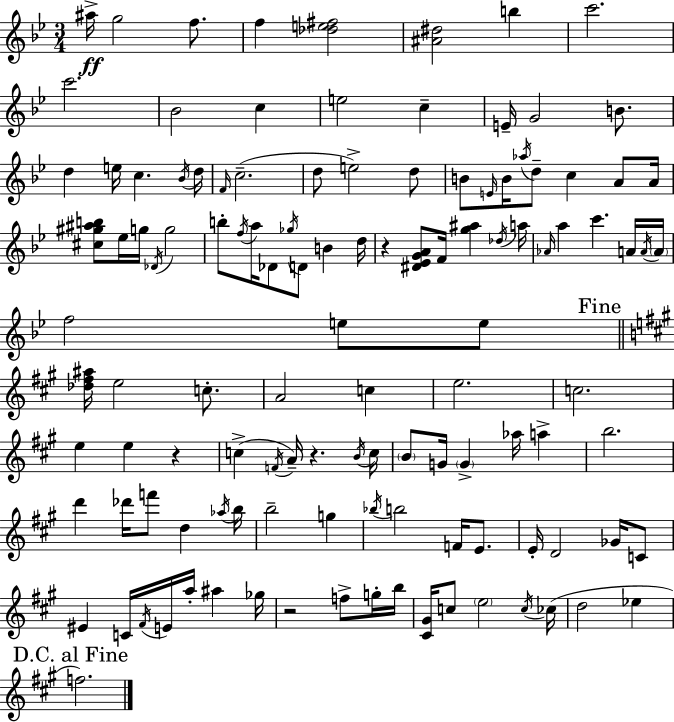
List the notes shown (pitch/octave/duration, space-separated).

A#5/s G5/h F5/e. F5/q [Db5,E5,F#5]/h [A#4,D#5]/h B5/q C6/h. C6/h. Bb4/h C5/q E5/h C5/q E4/s G4/h B4/e. D5/q E5/s C5/q. {Bb4/s} D5/s {F4/s} C5/h. D5/e E5/h D5/e B4/e {E4/s} B4/s {Ab5/s} D5/e C5/q A4/e A4/s [C#5,G#5,A#5,B5]/e Eb5/s G5/s {Db4/s} G5/h B5/e {F5/s} A5/s Db4/e {Gb5/s} D4/e B4/q D5/s R/q [D#4,Eb4,G4,A4]/e F4/s [G5,A#5]/q {Db5/s} A5/s {Ab4/s} A5/q C6/q. A4/s {A4/s} A4/s F5/h E5/e E5/e [Db5,F#5,A#5]/s E5/h C5/e. A4/h C5/q E5/h. C5/h. E5/q E5/q R/q C5/q {F4/s} A4/s R/q. {B4/s} C5/s B4/e G4/s G4/q Ab5/s A5/q B5/h. D6/q Db6/s F6/e D5/q {Ab5/s} B5/s B5/h G5/q {Bb5/s} B5/h F4/s E4/e. E4/s D4/h Gb4/s C4/e E#4/q C4/s {F#4/s} E4/s A5/s A#5/q Gb5/s R/h F5/e G5/s B5/s [C#4,G#4]/s C5/e E5/h {C5/s} Cb5/s D5/h Eb5/q F5/h.